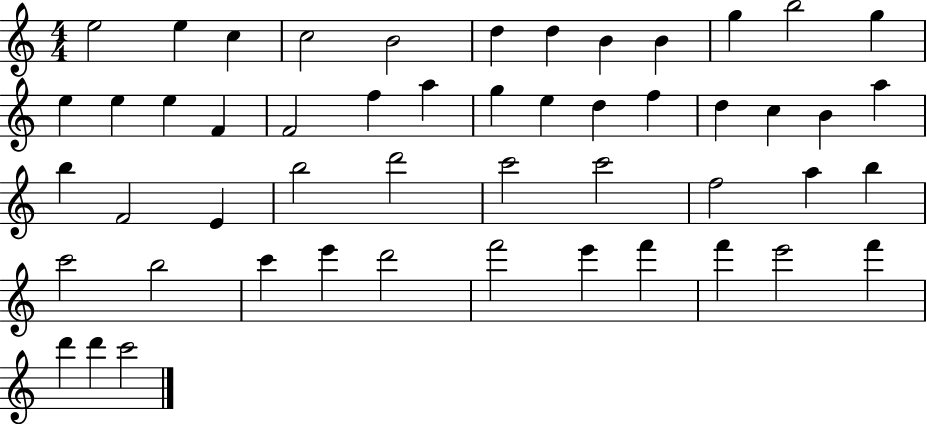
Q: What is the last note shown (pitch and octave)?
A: C6